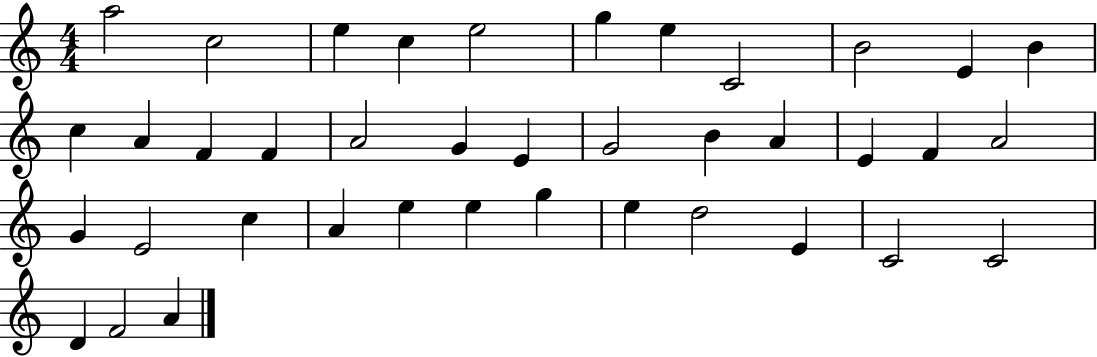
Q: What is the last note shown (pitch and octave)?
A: A4